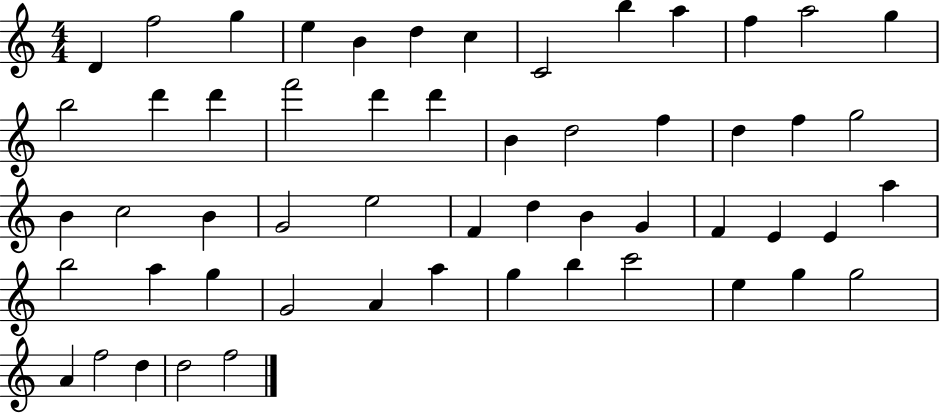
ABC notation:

X:1
T:
M:4/4
L:1/8
K:C
D2 f4 g2 | e2 B2 d2 c2 | C4 b2 a2 | f2 a4 g2 |
b4 d'2 d'2 | f'4 d'2 d'2 | B2 d4 f2 | d2 f2 g4 |
B2 c4 B2 | G4 e4 | F2 d2 B2 G2 | F2 E2 E2 a2 |
b4 a2 g2 | G4 A2 a2 | g2 b2 c'4 | e2 g2 g4 |
A2 f4 d2 | d4 f4 |]